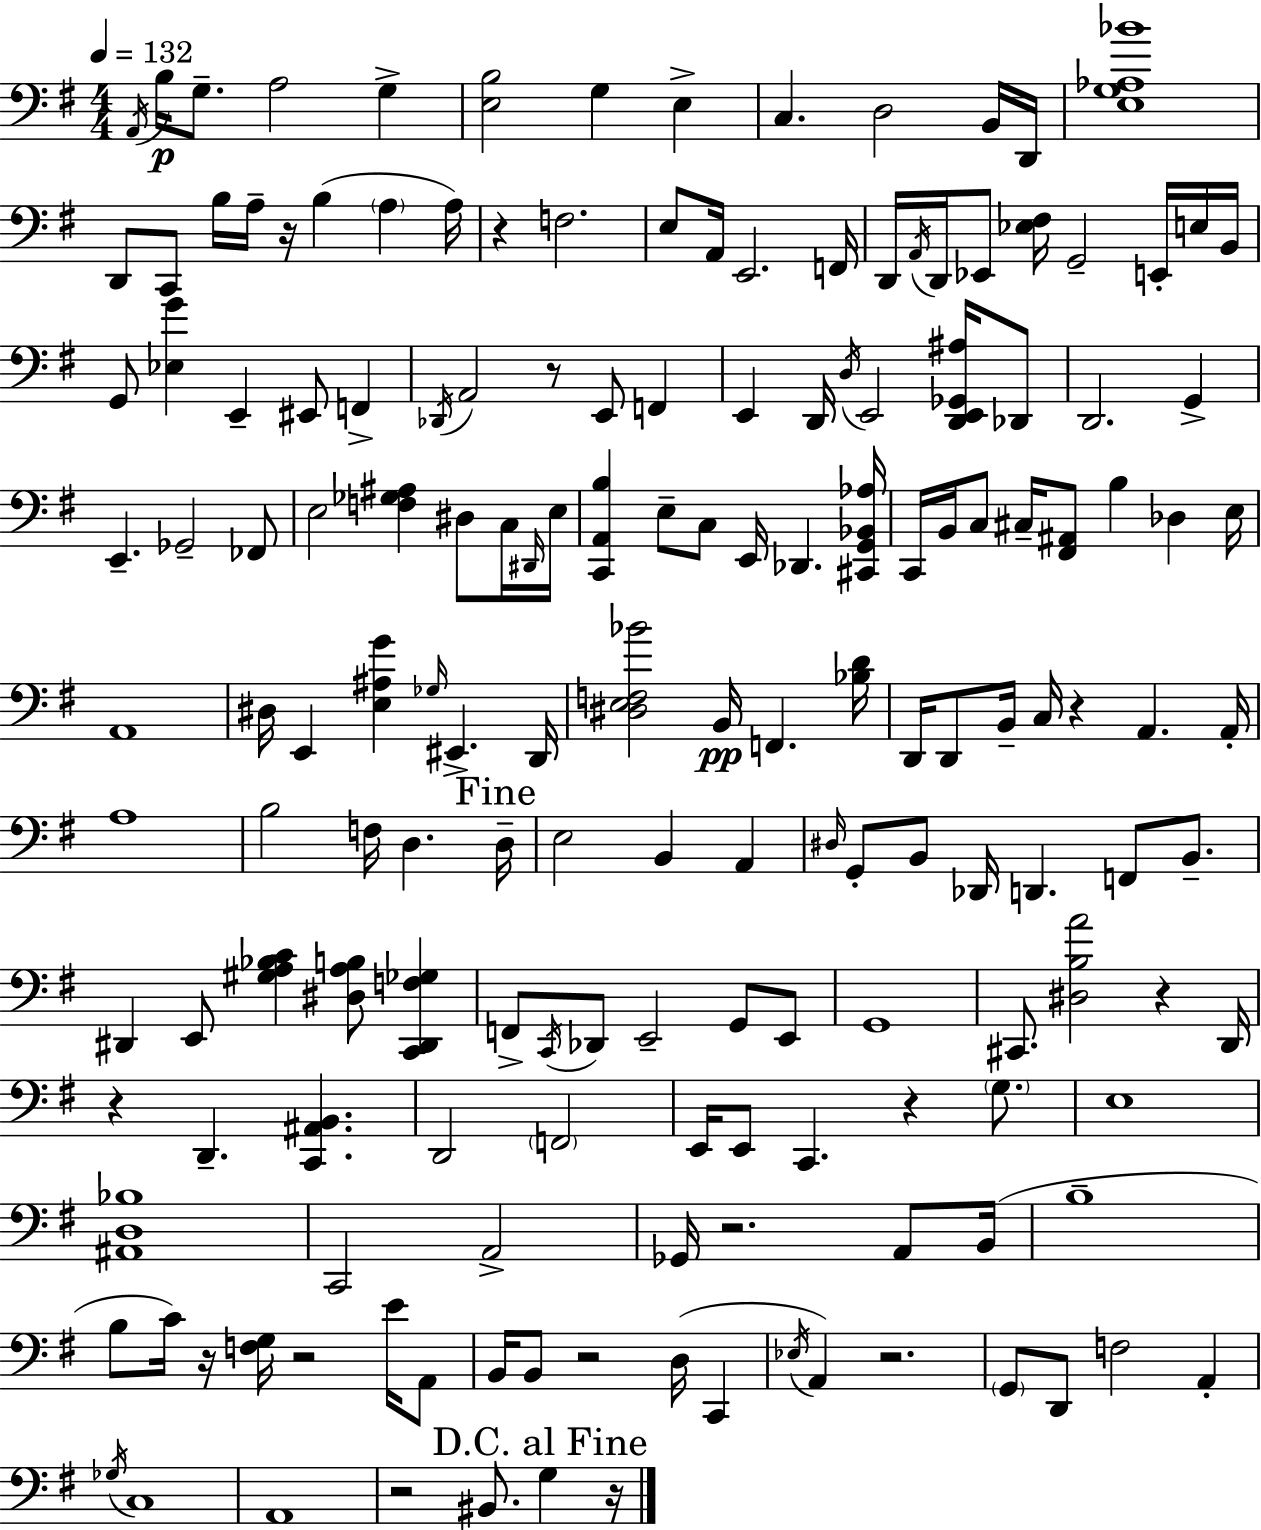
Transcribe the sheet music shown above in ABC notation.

X:1
T:
M:4/4
L:1/8
Q:1/4=132
K:Em clef=bass
{/A,,/2} !p!B,/2 !tenuto!G,3/2 A,4 !accent!G,2 | [E,B,]4 G,2 !accent!E,2 | C,3 D,4 B,,/2 D,,/2 | [E,G,_A,_B]8 |
D,, C,, B,/2 !tenuto!A,/2 z/2 (B,2 A,2 A,/2) | z2 =F,6 | E, A,,/2 E,,6 =F,,/2 | D,,/2 {/A,,/2} D,,/2 _E,, [_E,F,]/2 !tenuto!G,,4 .=E,,/2 =E,/2 B,,/2 |
G,, [_E,G]2 !tenuto!=E,,2 ^E,, !accent!=F,,2 | {/_D,,/2} A,,4 z E,, =F,,2 | E,,2 D,,/2 {/D,/2} E,,4 [D,,E,,_G,,^A,]/2 _D,, | D,,6 !accent!G,,2 |
!tenuto!E,,3 !tenuto!_G,,4 _F,, | E,4 [=F,_G,^A,]2 ^D, C,/2 {^D,,/2} E,/2 | [C,,A,,B,]2 !tenuto!E, C, E,,/2 _D,,3 [^C,,G,,_B,,_A,]/2 | C,,/2 B,,/2 C, !tenuto!^C,/2 [F,,^A,,] B,2 _D,2 E,/2 |
A,,8 | ^D,/2 E,,2 [E,^A,G]2 {_G,/2} !accent!^E,,3 =D,,/2 | [^D,E,=F,_B]4 !pp!=B,,/2 =F,,3 [_B,=D]/2 | D,,/2 D,, !tenuto!B,,/2 C,/2 z2 A,,3 .A,,/2 |
A,8 | B,4 =F,/2 D,3 !tenuto!D,/2 "^Fine"| E,4 B,,2 A,,2 | {^D,/2} .G,, B,, _D,,/2 =D,,3 =F,, !tenuto!B,,3/2 |
^D,,2 E,, [^G,A,_B,C]2 [^D,A,=B,] [C,,^D,,=F,_G,]2 | !accent!=F,, {/C,,/2} _D,, !tenuto!E,,4 G,, E,, | G,,8 | ^C,,3/2 [^D,B,A]4 z2 =D,,/2 |
z2 !tenuto!D,,3 [C,,^A,,B,,]3 | D,,4 =F,,4 | E,,/2 E,, C,,3 z2 G,3/2 | E,8 |
[^A,,D,_B,]8 | C,,4 !accent!A,,4 | _G,,/2 z6 A,, (B,,/2 | !tenuto!B,8 |
B, C/2) z/2 [=F,G,]/2 z4 E/2 A,, | B,,/2 B,, z4 (D,/2 C,,2 | {/_E,/2} A,,2) z6 | G,, D,, =F,4 .A,,2 |
{/_G,/2} C,8 | A,,8 | z4 ^B,,3/2 G,2 z/2 "^D.C. al Fine"|]